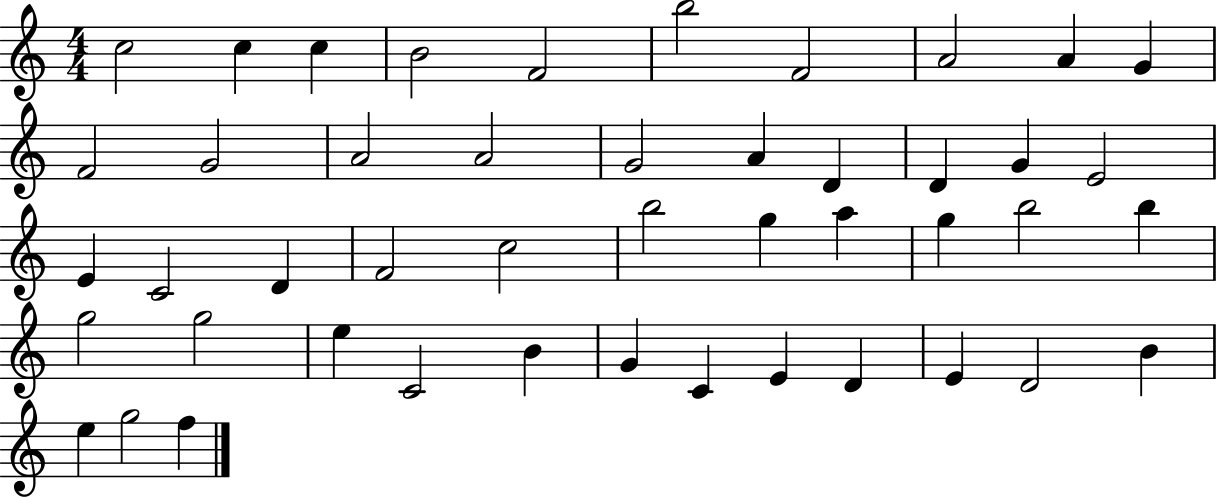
{
  \clef treble
  \numericTimeSignature
  \time 4/4
  \key c \major
  c''2 c''4 c''4 | b'2 f'2 | b''2 f'2 | a'2 a'4 g'4 | \break f'2 g'2 | a'2 a'2 | g'2 a'4 d'4 | d'4 g'4 e'2 | \break e'4 c'2 d'4 | f'2 c''2 | b''2 g''4 a''4 | g''4 b''2 b''4 | \break g''2 g''2 | e''4 c'2 b'4 | g'4 c'4 e'4 d'4 | e'4 d'2 b'4 | \break e''4 g''2 f''4 | \bar "|."
}